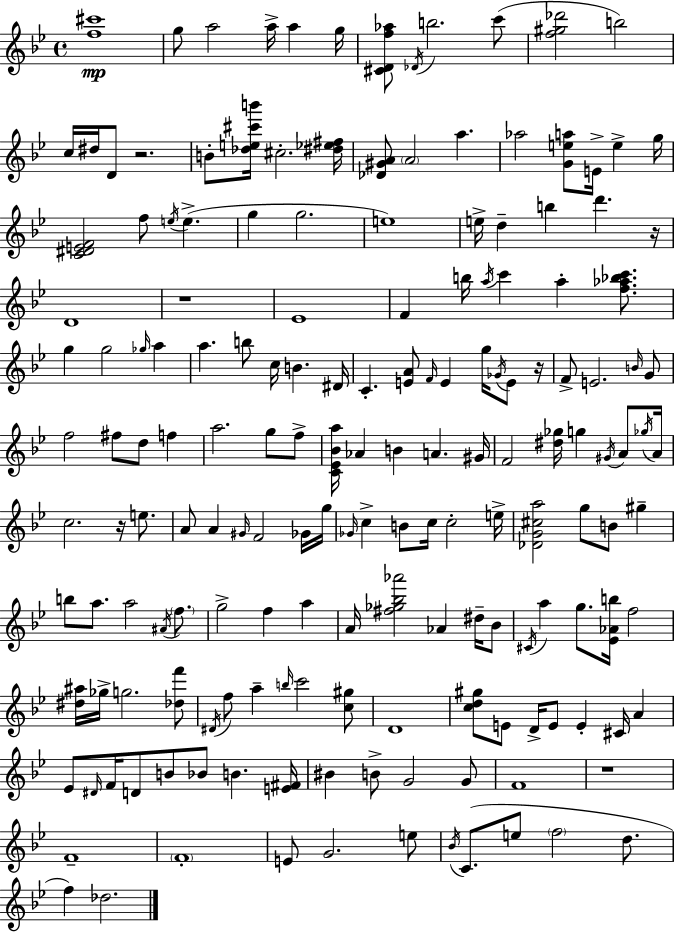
{
  \clef treble
  \time 4/4
  \defaultTimeSignature
  \key bes \major
  <f'' cis'''>1\mp | g''8 a''2 a''16-> a''4 g''16 | <cis' d' f'' aes''>8 \acciaccatura { des'16 } b''2. c'''8( | <f'' gis'' des'''>2 b''2) | \break c''16 dis''16 d'8 r2. | b'8-. <des'' e'' cis''' b'''>16 cis''2.-. <dis'' ees'' fis''>16 | <des' gis' a'>8 \parenthesize a'2 a''4. | aes''2 <g' e'' a''>8 e'16-> e''4-> g''16 | \break <c' dis' e' f'>2 f''8 \acciaccatura { e''16 }( e''4.-> | g''4 g''2. | e''1) | e''16-> d''4-- b''4 d'''4. r16 | \break d'1 | r1 | ees'1 | f'4 b''16 \acciaccatura { a''16 } c'''4 a''4-. <f'' aes'' bes'' c'''>8. | \break g''4 g''2 \grace { ges''16 } a''4 | a''4. b''8 c''16 b'4. dis'16 | c'4.-. <e' a'>8 \grace { f'16 } e'4 g''16 \acciaccatura { ges'16 } e'8 r16 | f'8-> e'2. \grace { b'16 } g'8 | \break f''2 fis''8 d''8 f''4 | a''2. g''8 f''8-> | <c' ees' bes' a''>16 aes'4 b'4 a'4. gis'16 | f'2 <dis'' ges''>16 g''4 \acciaccatura { gis'16 } a'8 \acciaccatura { ges''16 } a'16 | \break c''2. r16 e''8. | a'8 a'4 \grace { gis'16 } f'2 ges'16 g''16 | \grace { ges'16 } c''4-> b'8 c''16 c''2-. e''16-> | <des' g' cis'' a''>2 g''8 b'8 gis''4-- | \break b''8 a''8. a''2 \acciaccatura { ais'16 } \parenthesize f''8. | g''2-> f''4 a''4 | a'16 <fis'' ges'' bes'' aes'''>2 aes'4 dis''16-- bes'8 | \acciaccatura { cis'16 } a''4 g''8. <ees' aes' b''>16 f''2 | \break <dis'' ais''>16 ges''16-> g''2. <des'' f'''>8 | \acciaccatura { dis'16 } f''8 a''4-- \grace { b''16 } c'''2 <c'' gis''>8 | d'1 | <c'' d'' gis''>8 e'8 d'16-> e'8 e'4-. cis'16 a'4 | \break ees'8 \grace { dis'16 } f'16 d'8 b'8 bes'8 b'4. <e' fis'>16 | bis'4 b'8-> g'2 g'8 | f'1 | r1 | \break f'1-- | \parenthesize f'1-. | e'8 g'2. e''8 | \acciaccatura { bes'16 } c'8.( e''8 \parenthesize f''2 d''8. | \break f''4) des''2. | \bar "|."
}